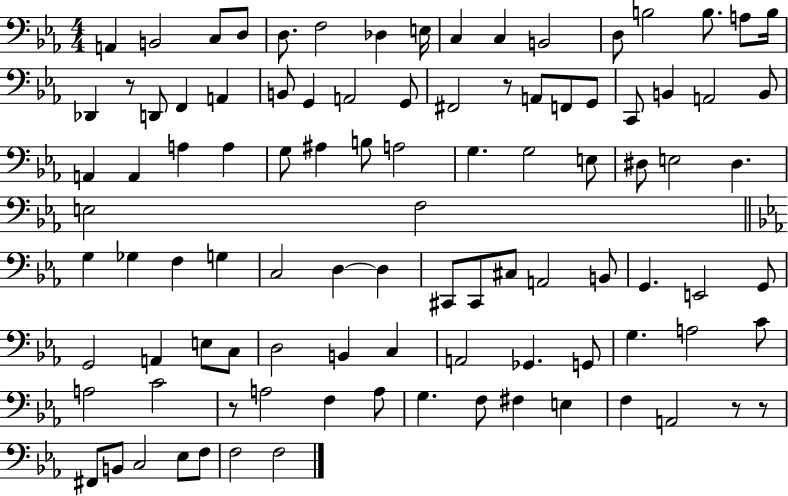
A2/q B2/h C3/e D3/e D3/e. F3/h Db3/q E3/s C3/q C3/q B2/h D3/e B3/h B3/e. A3/e B3/s Db2/q R/e D2/e F2/q A2/q B2/e G2/q A2/h G2/e F#2/h R/e A2/e F2/e G2/e C2/e B2/q A2/h B2/e A2/q A2/q A3/q A3/q G3/e A#3/q B3/e A3/h G3/q. G3/h E3/e D#3/e E3/h D#3/q. E3/h F3/h G3/q Gb3/q F3/q G3/q C3/h D3/q D3/q C#2/e C#2/e C#3/e A2/h B2/e G2/q. E2/h G2/e G2/h A2/q E3/e C3/e D3/h B2/q C3/q A2/h Gb2/q. G2/e G3/q. A3/h C4/e A3/h C4/h R/e A3/h F3/q A3/e G3/q. F3/e F#3/q E3/q F3/q A2/h R/e R/e F#2/e B2/e C3/h Eb3/e F3/e F3/h F3/h